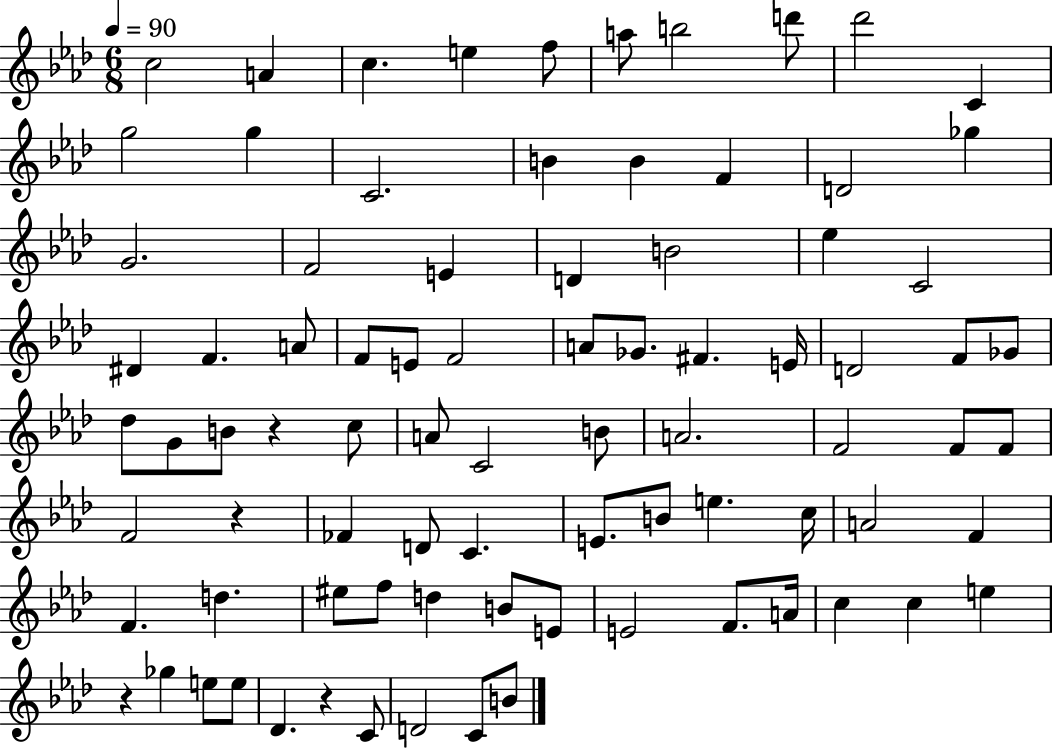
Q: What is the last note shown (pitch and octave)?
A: B4